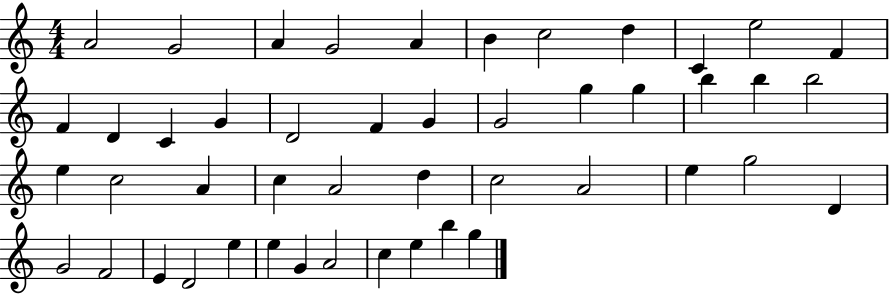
A4/h G4/h A4/q G4/h A4/q B4/q C5/h D5/q C4/q E5/h F4/q F4/q D4/q C4/q G4/q D4/h F4/q G4/q G4/h G5/q G5/q B5/q B5/q B5/h E5/q C5/h A4/q C5/q A4/h D5/q C5/h A4/h E5/q G5/h D4/q G4/h F4/h E4/q D4/h E5/q E5/q G4/q A4/h C5/q E5/q B5/q G5/q